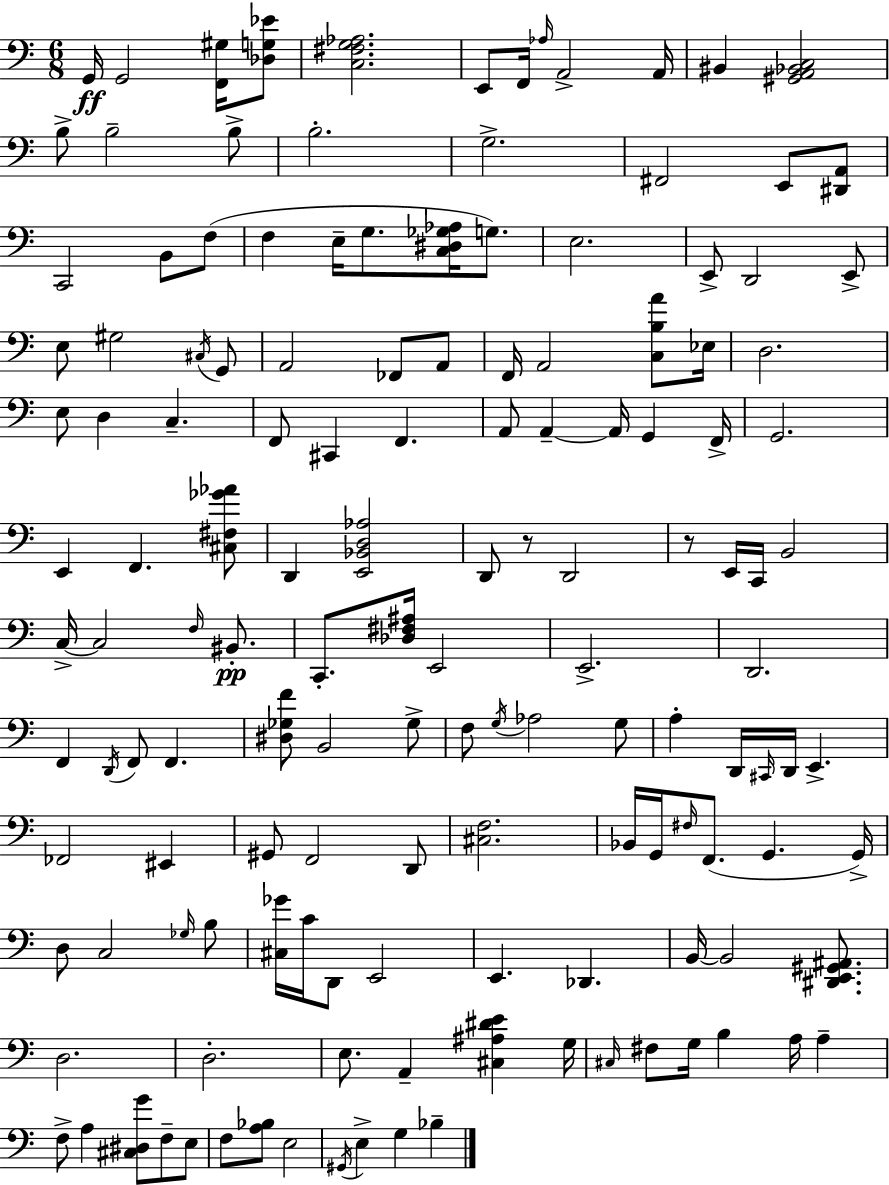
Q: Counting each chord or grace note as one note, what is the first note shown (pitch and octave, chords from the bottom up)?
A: G2